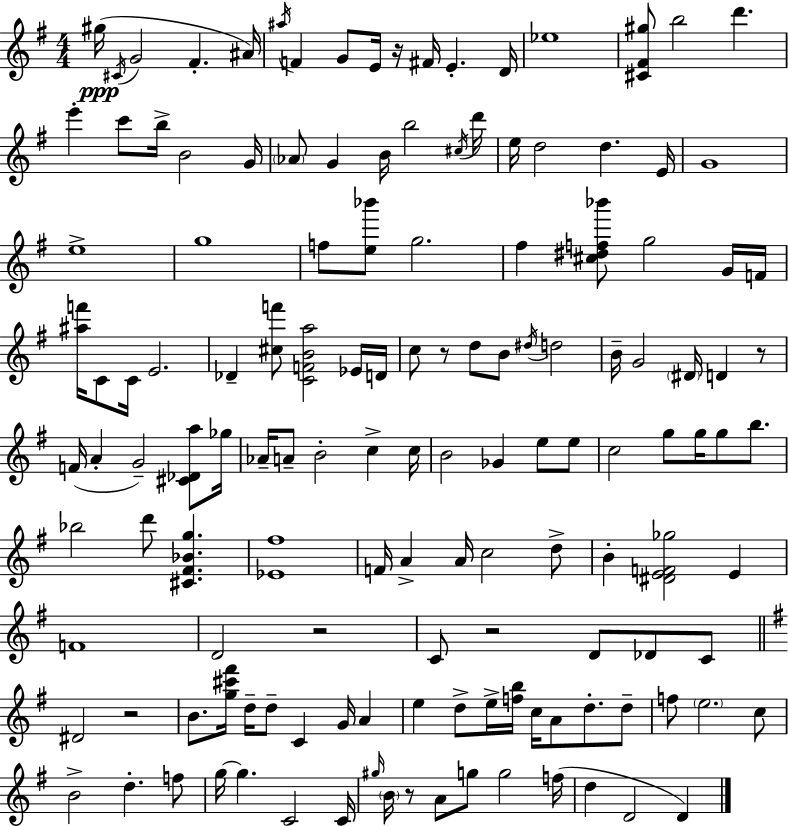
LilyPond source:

{
  \clef treble
  \numericTimeSignature
  \time 4/4
  \key g \major
  gis''16(\ppp \acciaccatura { cis'16 } g'2 fis'4.-. ais'16) | \acciaccatura { ais''16 } f'4 g'8 e'16 r16 fis'16 e'4.-. d'16 | ees''1 | <cis' fis' gis''>8 b''2 d'''4. | \break e'''4-. c'''8 b''16-> b'2 g'16 | \parenthesize aes'8 g'4 b'16 b''2 \acciaccatura { cis''16 } d'''16 | e''16 d''2 d''4. e'16 | g'1 | \break e''1-> | g''1 | f''8 <e'' bes'''>8 g''2. | fis''4 <cis'' dis'' f'' bes'''>8 g''2 g'16 f'16 | \break <ais'' f'''>16 c'8 c'16 e'2. | des'4-- <cis'' f'''>8 <c' f' b' a''>2 ees'16 d'16 | c''8 r8 d''8 b'8 \acciaccatura { dis''16 } d''2 | b'16-- g'2 \parenthesize dis'16 d'4 r8 | \break f'16( a'4-. g'2--) <cis' des' a''>8 ges''16 | aes'16-- a'8-- b'2-. c''4-> c''16 | b'2 ges'4 e''8 e''8 | c''2 g''8 g''16 g''8 b''8. | \break bes''2 d'''8 <cis' fis' bes' g''>4. | <ees' fis''>1 | f'16 a'4-> a'16 c''2 d''8-> | b'4-. <dis' e' f' ges''>2 e'4 | \break f'1 | d'2 r2 | c'8 r2 d'8 des'8 c'8 | \bar "||" \break \key e \minor dis'2 r2 | b'8. <g'' cis''' fis'''>16 d''16-- d''8-- c'4 g'16 a'4 | e''4 d''8-> e''16-> <f'' b''>16 c''16 a'8 d''8.-. d''8-- | f''8 \parenthesize e''2. c''8 | \break b'2-> d''4.-. f''8 | g''16~ g''4. c'2 c'16 | \grace { gis''16 } \parenthesize b'16 r8 a'8 g''8 g''2 f''16( | d''4 d'2 d'4) | \break \bar "|."
}